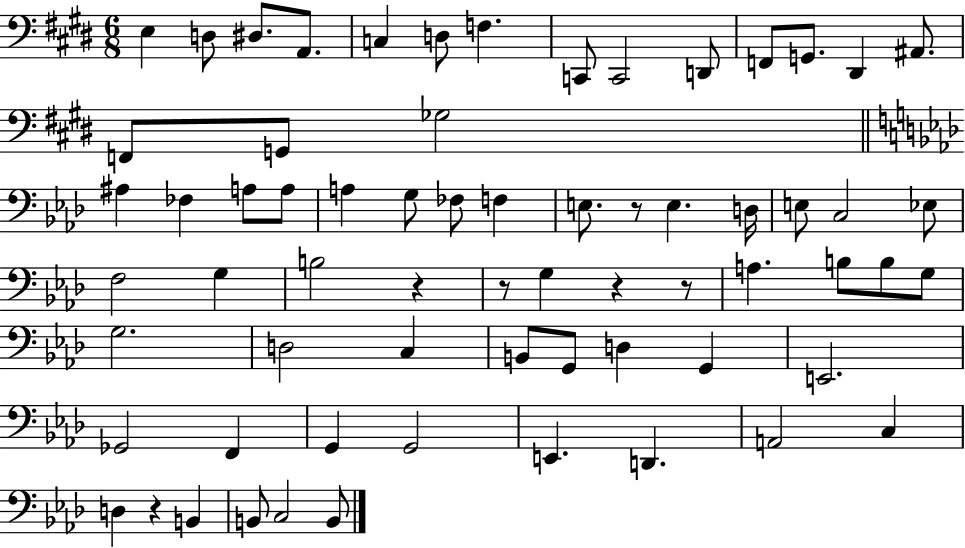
X:1
T:
M:6/8
L:1/8
K:E clef=bass
E,2 =D, ^D,3/2 A,,3/2 | =C,2 =D, =F,3 | =C,, =C,,4 =D,, | =F,, =G,,3/2 D,,2 ^A,,3/2 |
=F,, =G,, _G,4 ||
K:Fm clef=bass
^A,2 _F,2 =A, =A, | =A,2 G, _F, =F,2 | =E,3/2 z =E,3 =D,/2 | =E, C,4 _E, |
F,4 G,2 | =B,4 z2 | z G,2 z2 z | =A,3 =B, =B, G, |
G,6 | =D,4 C,2 | =B,, G,, =D,2 G,,2 | =E,,6 |
_G,,4 F,,2 | G,,2 G,,4 | =E,,3 =D,,3 | =A,,4 C,2 |
=D,2 z2 =B,,2 | =B,, C,4 =B,, |]